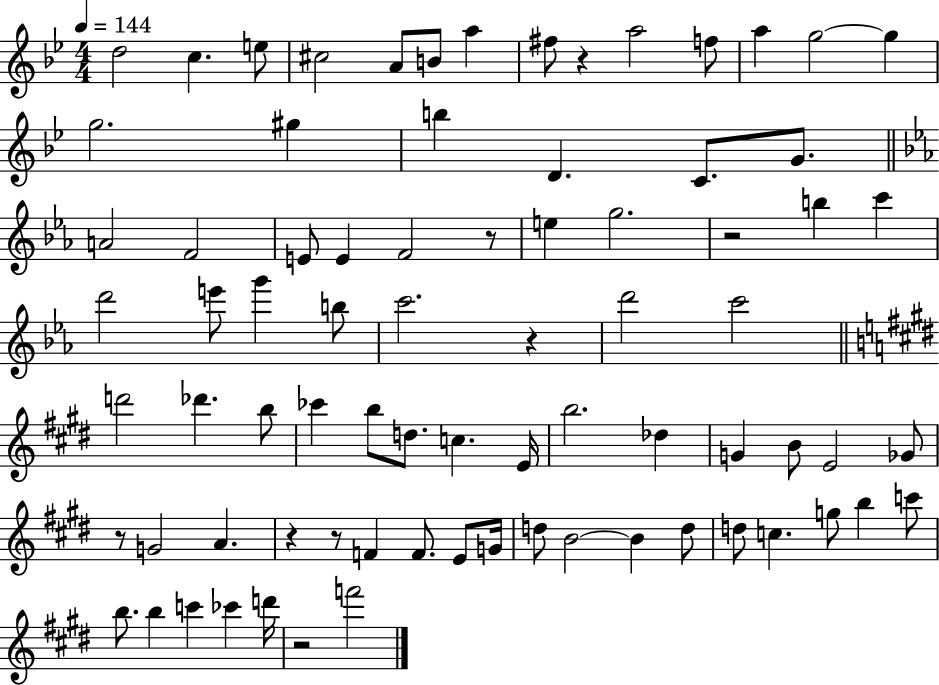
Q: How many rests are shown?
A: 8